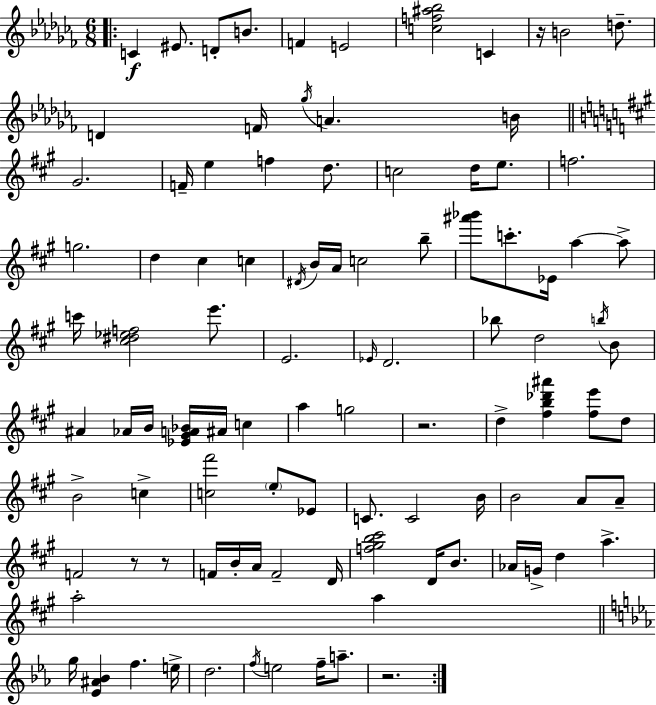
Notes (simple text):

C4/q E#4/e. D4/e B4/e. F4/q E4/h [C5,F5,A#5,Bb5]/h C4/q R/s B4/h D5/e. D4/q F4/s {Gb5/s} A4/q. B4/s G#4/h. F4/s E5/q F5/q D5/e. C5/h D5/s E5/e. F5/h. G5/h. D5/q C#5/q C5/q {D#4/s} B4/s A4/s C5/h B5/e [A#6,Bb6]/e C6/e. Eb4/s A5/q A5/e C6/s [C#5,D#5,Eb5,F5]/h E6/e. E4/h. {Eb4/s} D4/h. Bb5/e D5/h {B5/s} B4/e A#4/q Ab4/s B4/s [Eb4,G#4,A4,Bb4]/s A#4/s C5/q A5/q G5/h R/h. D5/q [F#5,B5,Db6,A#6]/q [F#5,E6]/e D5/e B4/h C5/q [C5,F#6]/h E5/e Eb4/e C4/e. C4/h B4/s B4/h A4/e A4/e F4/h R/e R/e F4/s B4/s A4/s F4/h D4/s [F5,G#5,B5,C#6]/h D4/s B4/e. Ab4/s G4/s D5/q A5/q. A5/h A5/q G5/s [Eb4,A#4,Bb4]/q F5/q. E5/s D5/h. {F5/s} E5/h F5/s A5/e. R/h.